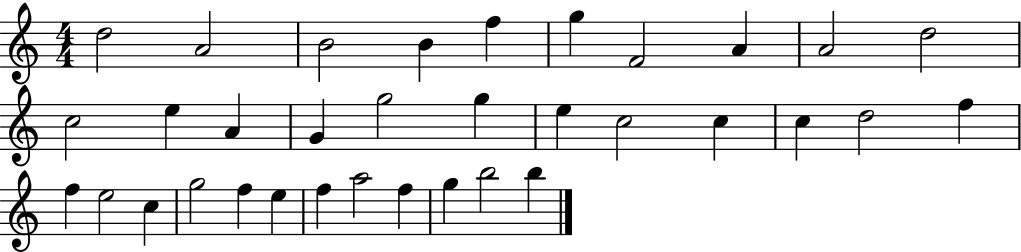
{
  \clef treble
  \numericTimeSignature
  \time 4/4
  \key c \major
  d''2 a'2 | b'2 b'4 f''4 | g''4 f'2 a'4 | a'2 d''2 | \break c''2 e''4 a'4 | g'4 g''2 g''4 | e''4 c''2 c''4 | c''4 d''2 f''4 | \break f''4 e''2 c''4 | g''2 f''4 e''4 | f''4 a''2 f''4 | g''4 b''2 b''4 | \break \bar "|."
}